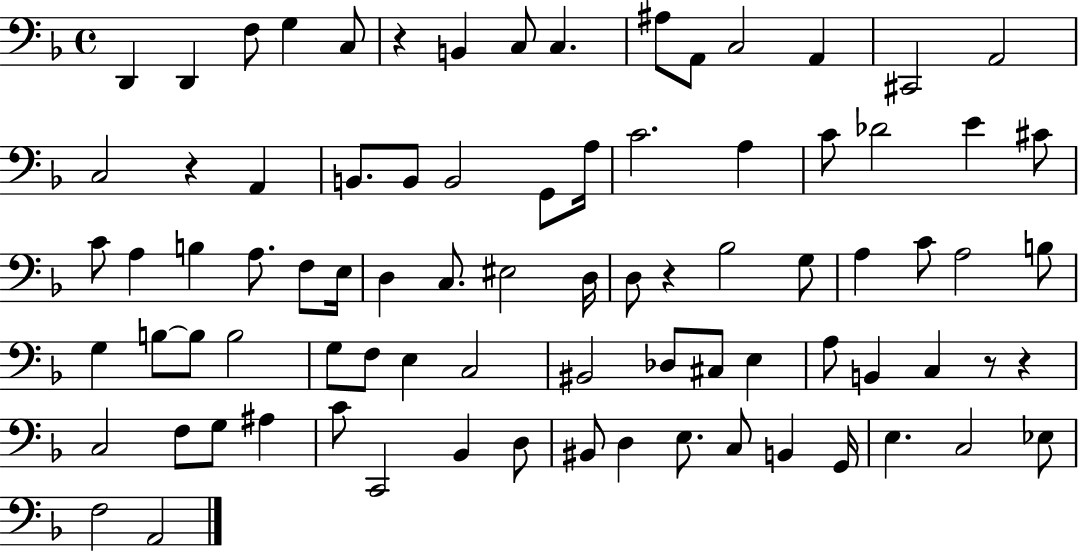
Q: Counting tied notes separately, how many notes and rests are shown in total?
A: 83